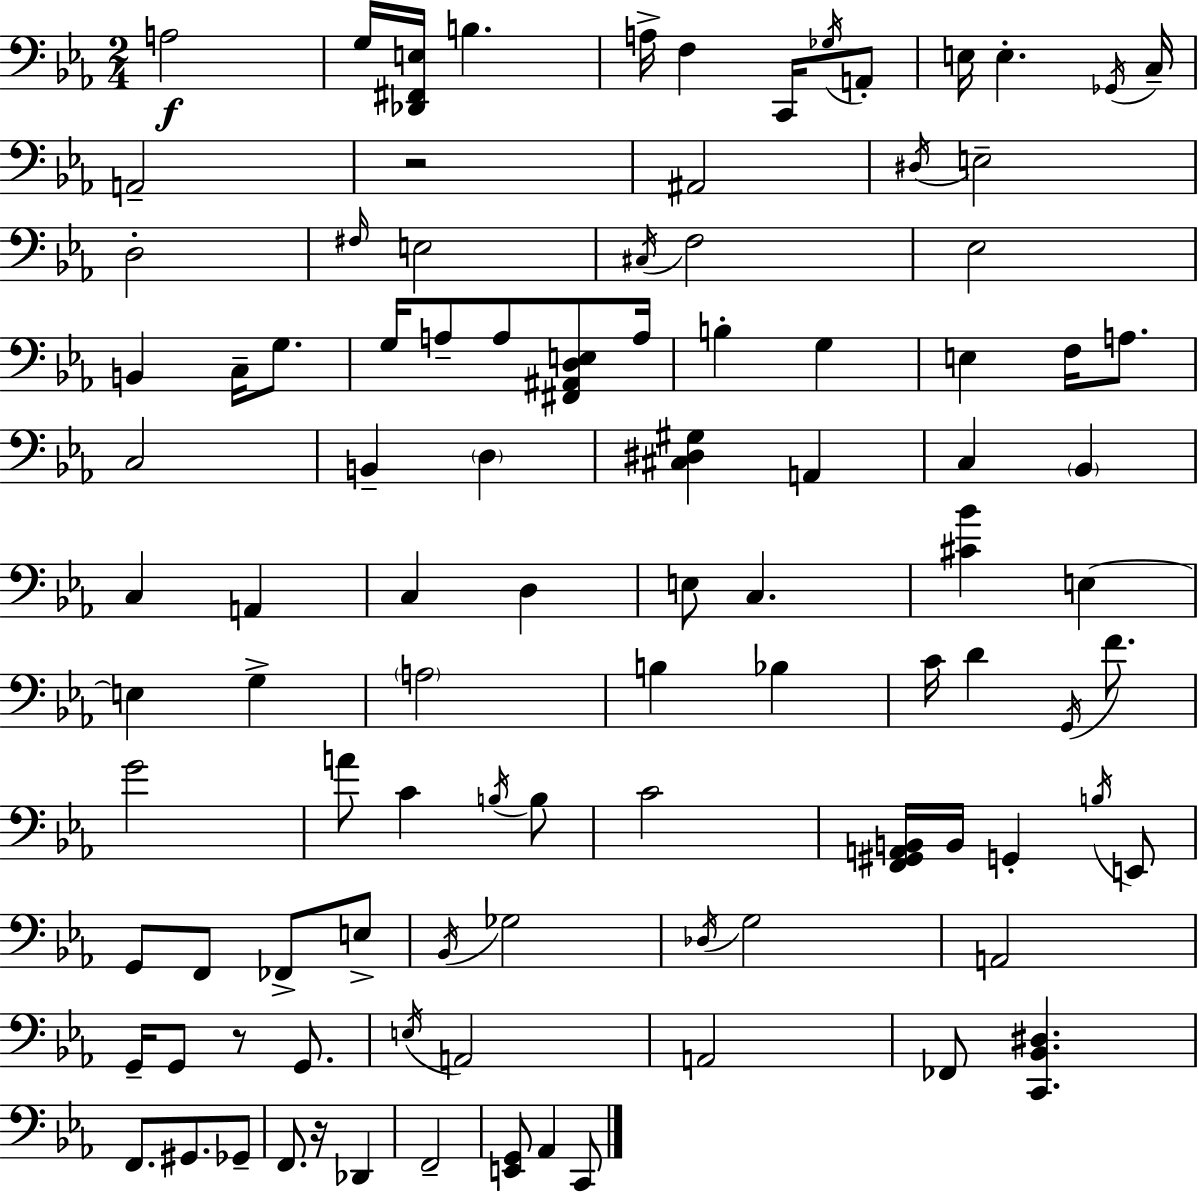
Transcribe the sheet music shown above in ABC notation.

X:1
T:
M:2/4
L:1/8
K:Cm clef=bass
!f!=A,4 | G,/2 [_D,,^F,,=E,]/2 =B,3 | !accent!=A,/2 F,2 C,,/2 {/_G,/2} .=A,, | =E,/2 .=E,3 {/_G,,/2} !tenuto!C,/2 |
!tenuto!=A,,4 | z4 | ^A,,4 | {/^D,/2} !tenuto!=E,4 |
.D,4 | {^F,/2} =E,4 | {/^C,/2} F,4 | E,4 |
=B,,2 !tenuto!C,/2 G,3/2 | G,/2 !tenuto!=A, =A, [^F,,^A,,D,=E,] =A,/2 | .=B,2 G,2 | =E,2 F,/2 =A,3/2 |
C,4 | !tenuto!=B,,2 D,2 | [^C,^D,^G,]2 =A,,2 | C,2 B,,2 |
C,2 =A,,2 | C,2 D,2 | =E, C,3 | [^CB]2 =E,2- |
=E,2 !accent!G,2 | =A,4 | =B,2 _B,2 | C/2 D2 {/G,,/2} F3/2 |
G4 | =A C2 {/=B,/2} =B, | C4 | [F,,^G,,=A,,=B,,]/2 =B,,/2 .=G,,2 {/=B,/2} =E,, |
G,, F,, !accent!_F,, !accent!=E, | {/B,,/2} _G,4 | {/_D,/2} G,4 | =A,,4 |
!tenuto!G,,/2 G,, z G,,3/2 | {/=E,/2} =A,,4 | =A,,4 | _F,, [C,,B,,^D,]3 |
F,,3/2 ^G,,3/2 !tenuto!_G,, | F,,3/2 z/2 _D,,2 | !tenuto!F,,4 | [=E,,G,,] A,,2 C,, |]